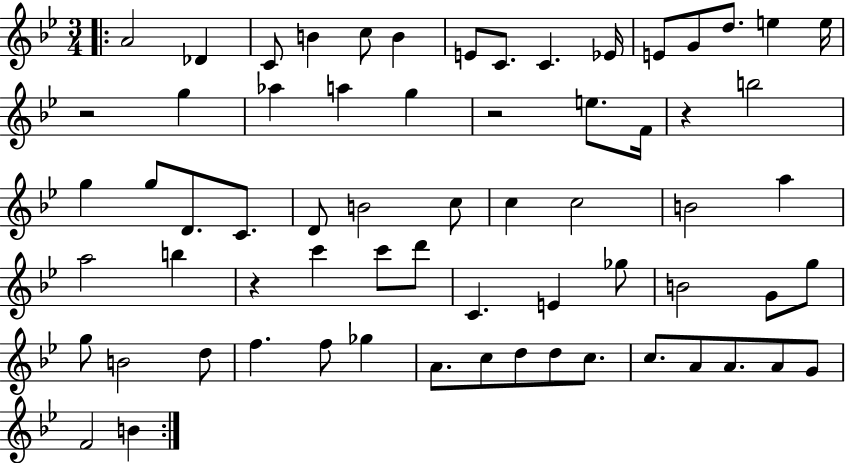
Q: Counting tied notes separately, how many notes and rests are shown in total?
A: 66